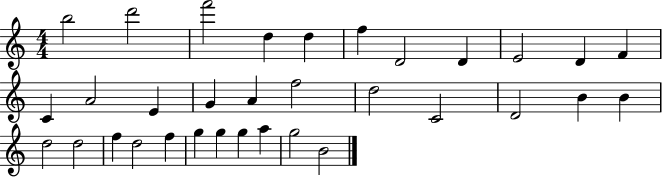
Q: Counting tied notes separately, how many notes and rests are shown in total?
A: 33